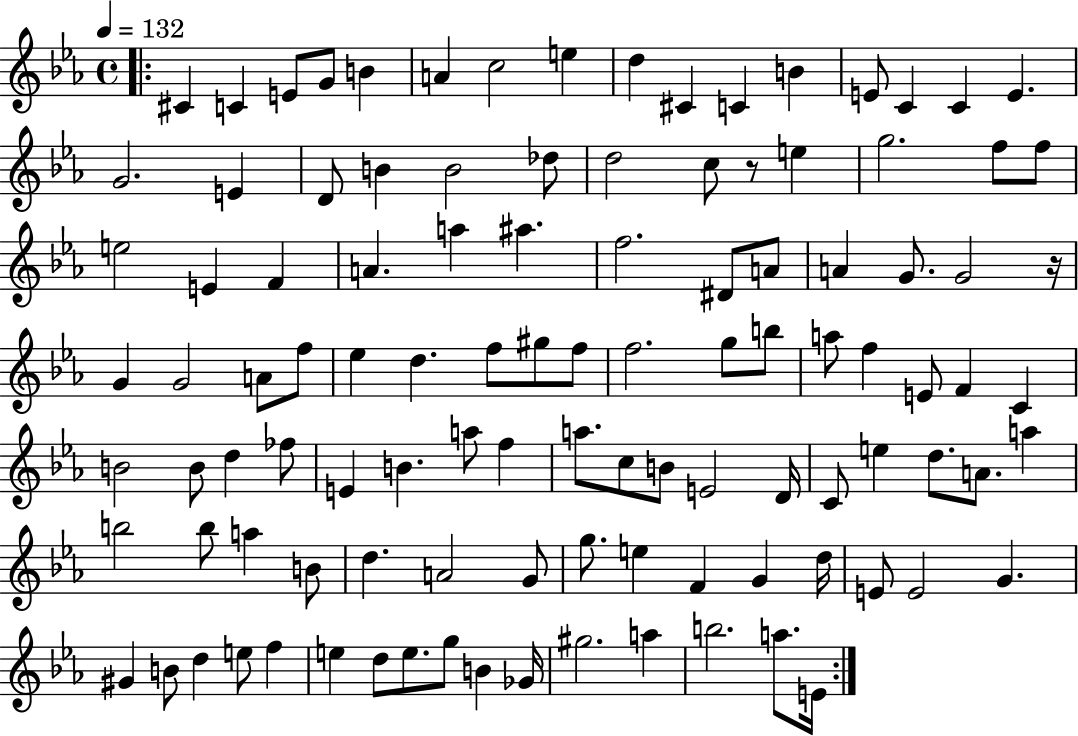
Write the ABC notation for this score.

X:1
T:
M:C
L:1/8
Q:1/4=132
K:Eb
|: ^C2 =C2 =E G =B2 | =A2 c4 =e2 | d2 ^C2 =C2 =B2 | =E C2 C2 =E3 |
G6 =E2 | D =B2 =B4 _d | d4 c z =e2 | g6 f f |
=e4 =E2 F2 | =A3 =a2 ^a3 | f6 ^D =A | =A2 G3/2 G4 z/2 |
G2 G4 =A f | e2 d3 f ^g f | f6 g =b | =a f2 =E F2 C2 |
=B4 =B d2 _f | =E2 =B3 =a f2 | =a3/2 c =B =E4 D/2 | C =e2 d3/2 =A3/2 =a2 |
=b4 =b =a2 =B | d3 =A4 G | g3/2 =e2 F2 G2 d/2 | =E =E4 G3 |
^G2 =B d2 =e f2 | =e2 d =e3/2 g =B2 _G/2 | ^g6 =a2 | =b6 =a3/2 =E/2 :|